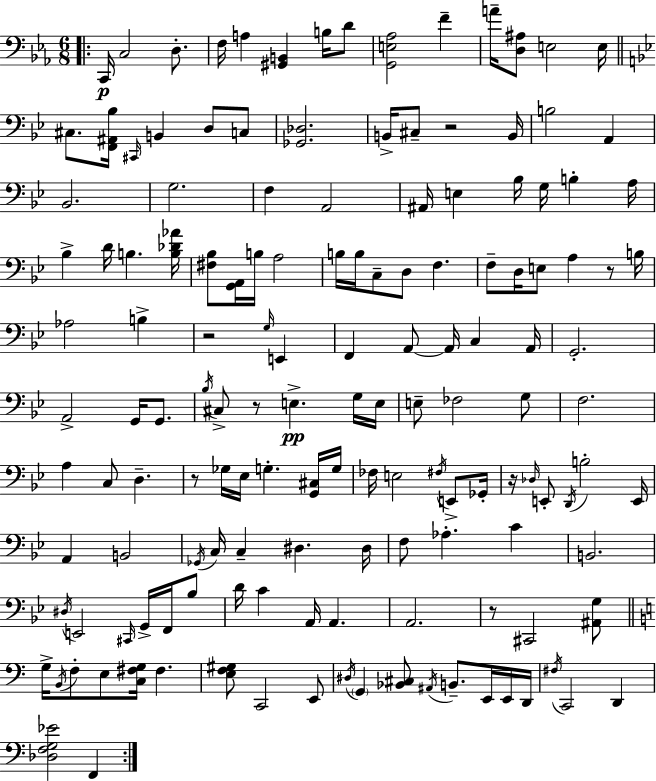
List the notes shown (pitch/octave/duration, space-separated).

C2/s C3/h D3/e. F3/s A3/q [G#2,B2]/q B3/s D4/e [G2,E3,Ab3]/h F4/q A4/s [D3,A#3]/e E3/h E3/s C#3/e. [F2,A#2,Bb3]/s {C#2/s} B2/q D3/e C3/e [Gb2,Db3]/h. B2/s C#3/e R/h B2/s B3/h A2/q Bb2/h. G3/h. F3/q A2/h A#2/s E3/q Bb3/s G3/s B3/q A3/s Bb3/q D4/s B3/q. [B3,Db4,Ab4]/s [F#3,Bb3]/e [G2,A2]/s B3/s A3/h B3/s B3/s C3/e D3/e F3/q. F3/e D3/s E3/e A3/q R/e B3/s Ab3/h B3/q R/h {G3/s} E2/q F2/q A2/e A2/s C3/q A2/s G2/h. A2/h G2/s G2/e. {Bb3/s} C#3/e R/e E3/q. G3/s E3/s E3/e Fb3/h G3/e F3/h. A3/q C3/e D3/q. R/e Gb3/s Eb3/s G3/q. [G2,C#3]/s G3/s Fb3/s E3/h {F#3/s} E2/e Gb2/s R/s {Db3/s} E2/e {D2/s} B3/h E2/s A2/q B2/h {Gb2/s} C3/s C3/q D#3/q. D#3/s F3/e Ab3/q. C4/q B2/h. {D#3/s} E2/h {C#2/s} G2/s F2/s Bb3/e D4/s C4/q A2/s A2/q. A2/h. R/e C#2/h [A#2,G3]/e G3/s {B2/s} F3/e E3/e [C3,F#3,G3]/s F#3/q. [E3,F3,G#3]/e C2/h E2/e {D#3/s} G2/q [Bb2,C#3]/e {A#2/s} B2/e. E2/s E2/s D2/s {F#3/s} C2/h D2/q [Db3,F3,G3,Eb4]/h F2/q